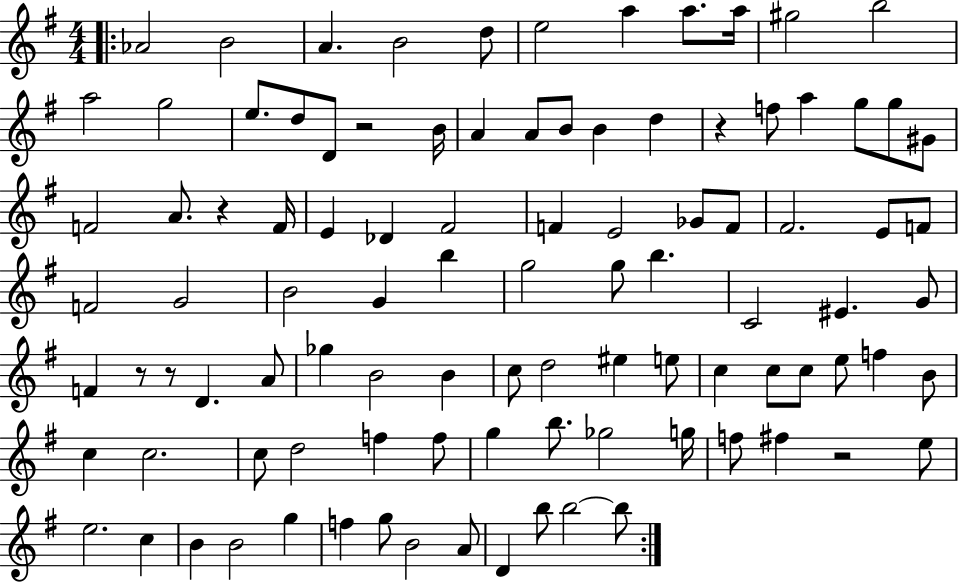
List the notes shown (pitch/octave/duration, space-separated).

Ab4/h B4/h A4/q. B4/h D5/e E5/h A5/q A5/e. A5/s G#5/h B5/h A5/h G5/h E5/e. D5/e D4/e R/h B4/s A4/q A4/e B4/e B4/q D5/q R/q F5/e A5/q G5/e G5/e G#4/e F4/h A4/e. R/q F4/s E4/q Db4/q F#4/h F4/q E4/h Gb4/e F4/e F#4/h. E4/e F4/e F4/h G4/h B4/h G4/q B5/q G5/h G5/e B5/q. C4/h E#4/q. G4/e F4/q R/e R/e D4/q. A4/e Gb5/q B4/h B4/q C5/e D5/h E#5/q E5/e C5/q C5/e C5/e E5/e F5/q B4/e C5/q C5/h. C5/e D5/h F5/q F5/e G5/q B5/e. Gb5/h G5/s F5/e F#5/q R/h E5/e E5/h. C5/q B4/q B4/h G5/q F5/q G5/e B4/h A4/e D4/q B5/e B5/h B5/e